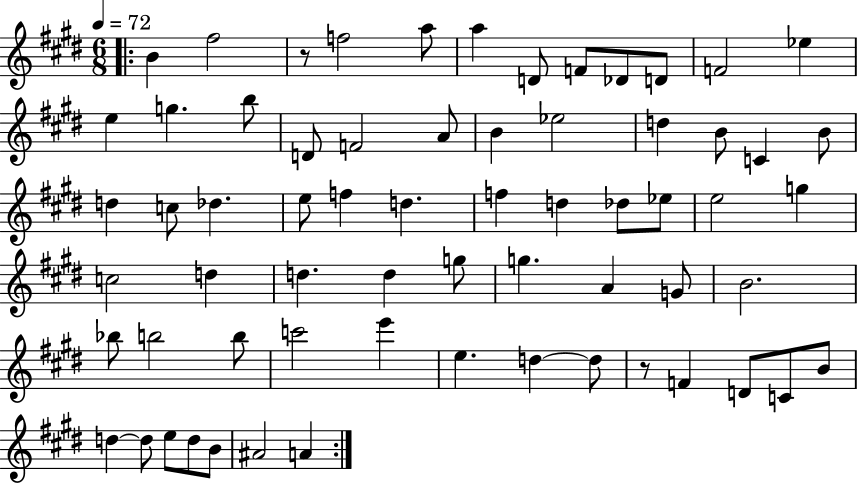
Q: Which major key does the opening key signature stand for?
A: E major